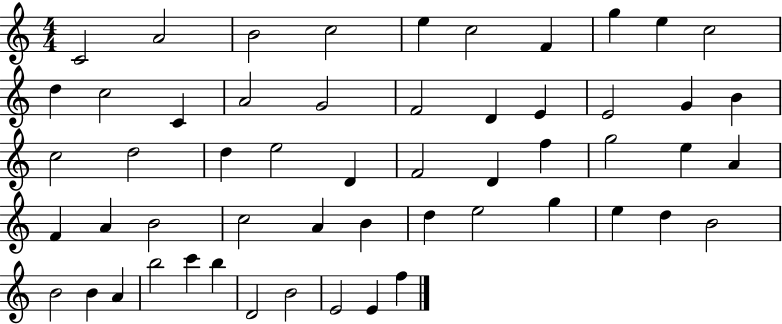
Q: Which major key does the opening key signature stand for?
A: C major